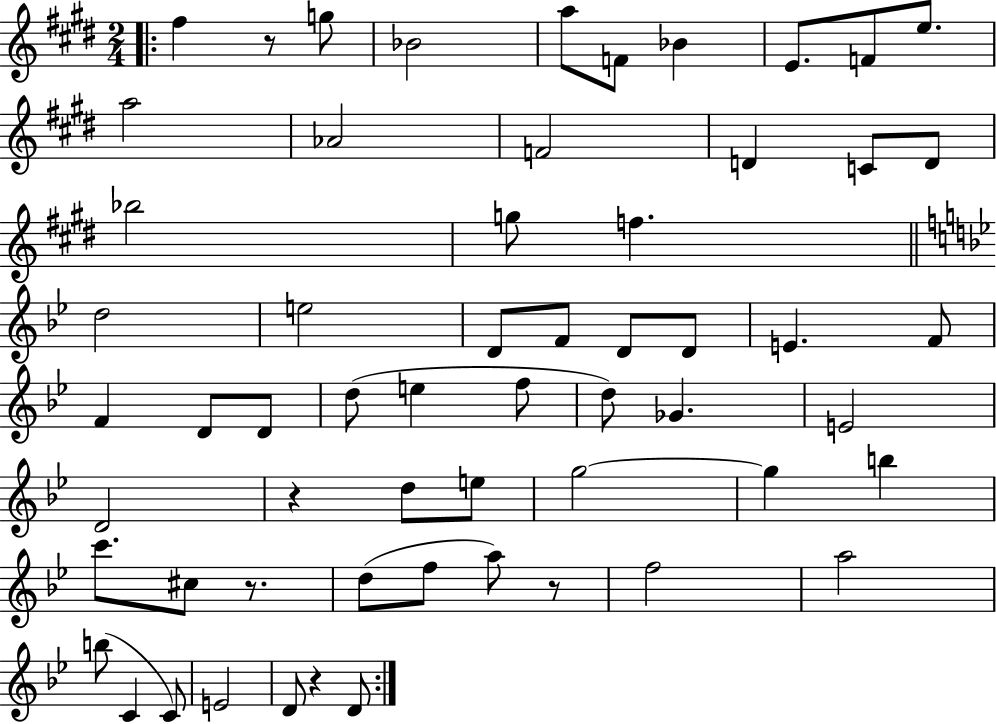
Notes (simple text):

F#5/q R/e G5/e Bb4/h A5/e F4/e Bb4/q E4/e. F4/e E5/e. A5/h Ab4/h F4/h D4/q C4/e D4/e Bb5/h G5/e F5/q. D5/h E5/h D4/e F4/e D4/e D4/e E4/q. F4/e F4/q D4/e D4/e D5/e E5/q F5/e D5/e Gb4/q. E4/h D4/h R/q D5/e E5/e G5/h G5/q B5/q C6/e. C#5/e R/e. D5/e F5/e A5/e R/e F5/h A5/h B5/e C4/q C4/e E4/h D4/e R/q D4/e